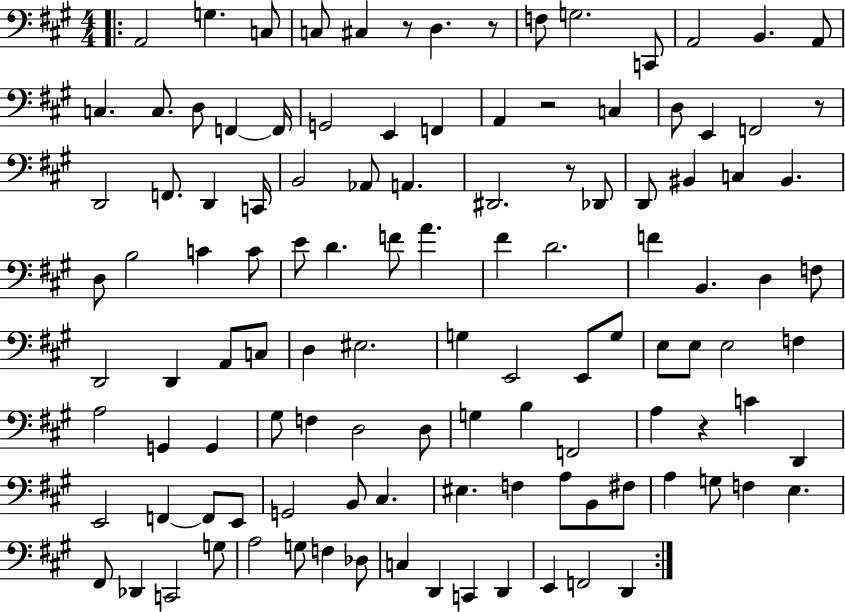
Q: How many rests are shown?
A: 6